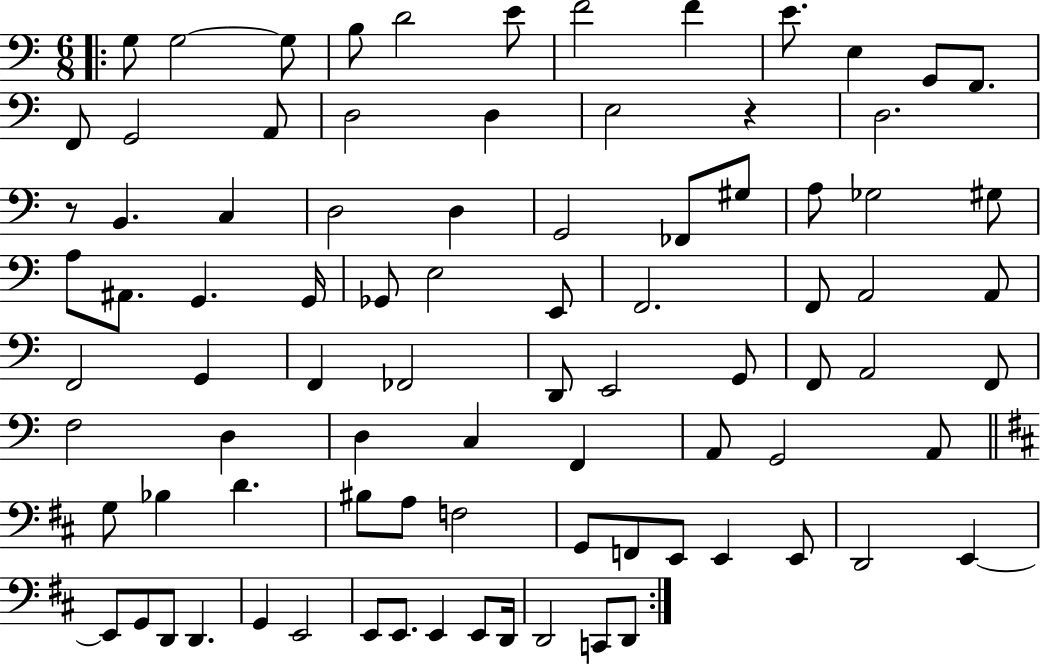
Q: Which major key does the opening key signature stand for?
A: C major